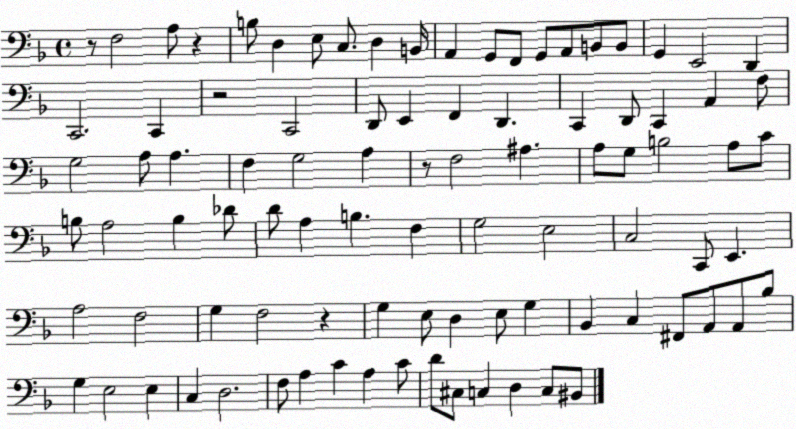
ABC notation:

X:1
T:
M:C
L:1/8
K:F clef=bass
z F,4 A, z2 | =B, D,2 E, C,3/2 D,2 =B,,/2 | A,,2 G,, F,, G,, A,, =B,, =B,, | G,,2 E,,4 D,,2 |
C,,6 C,,2 | z4 C,,4 | D,, E,,2 F,,2 D,,3 | C,,2 D,, C,,2 A,,2 F, |
G,4 A, A,3 | F,2 G,4 A,2 | z F,4 ^A,3 | A, G, =B,4 A, C |
=B, A,4 =B,2 _D | D A,2 =B,3 F,2 | G,4 E,4 | C,4 C,, E,,3 |
A,4 F,4 | G,2 F,4 z2 | G,2 E, D,2 E, G,2 | B,,2 C,2 ^F,, A,, A,, B, |
G,2 E,4 E,2 | C,2 D,6 | F, A,2 C2 A,2 C | D ^C, =C,2 D,2 =C, ^B,, |]